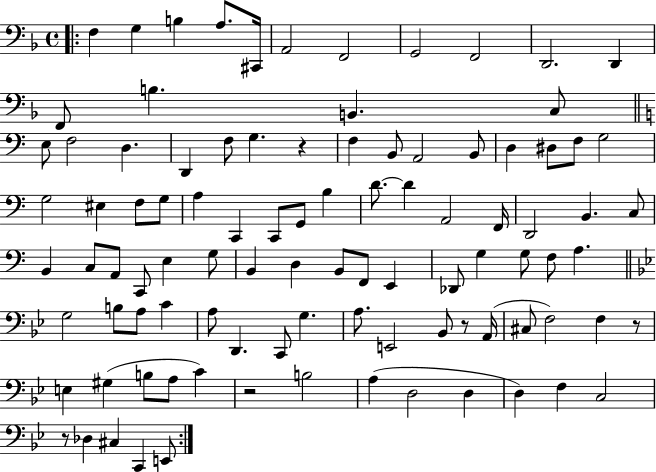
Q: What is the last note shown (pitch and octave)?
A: E2